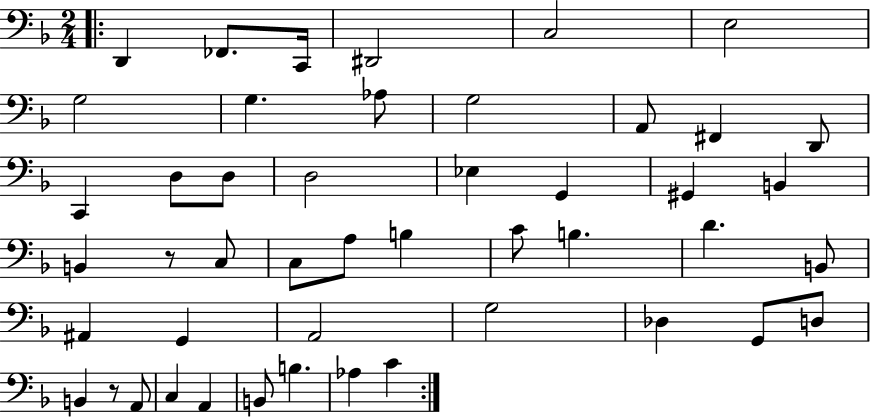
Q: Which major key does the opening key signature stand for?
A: F major